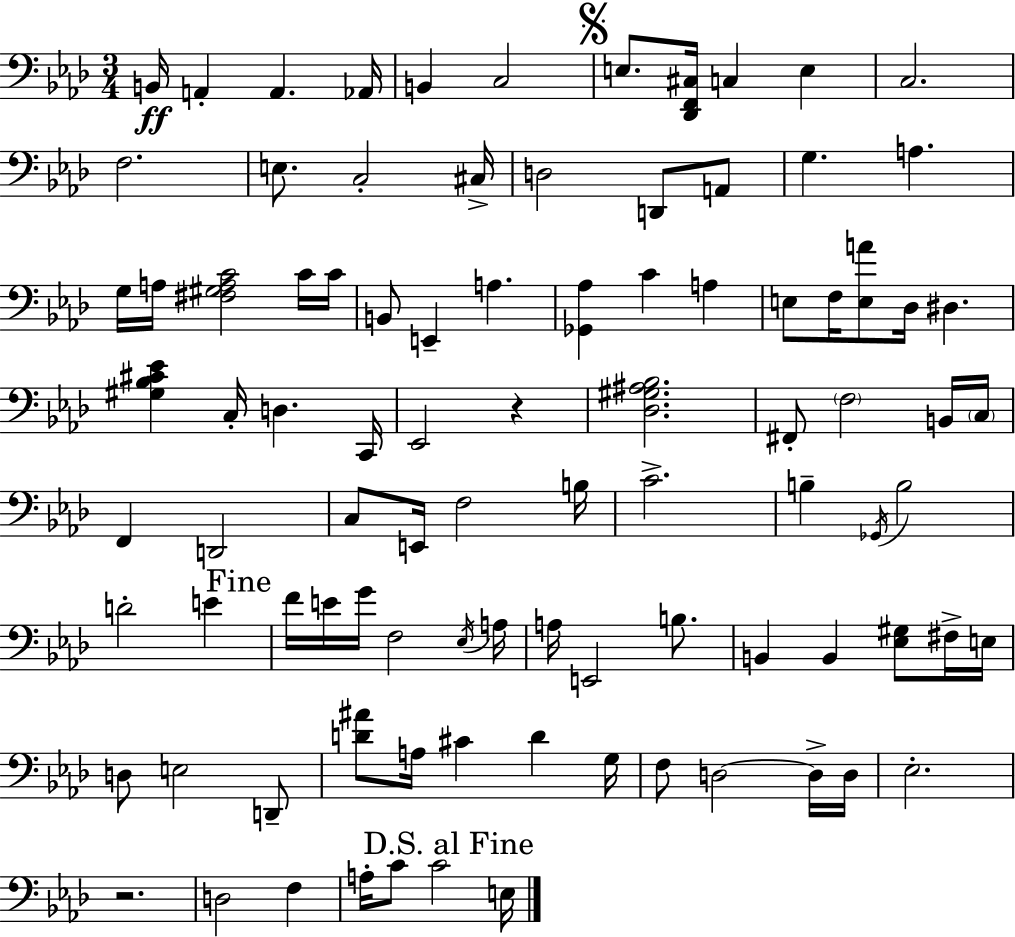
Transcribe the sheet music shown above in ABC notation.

X:1
T:
M:3/4
L:1/8
K:Ab clef=bass
!ff!=B,,/2 .=A,,2 =A,,3 _A,,/2 | =B,,2 C,4 !segno!| =E,3/2 [D,,F,,^C,]/2 =C,2 =E,2 | C,6 |
F,6 | =E,3/2 .C,4 !accent!^C,/2 | =D,4 =D,, =A,, | G,3 =A,3 |
G,/2 =A,/2 [^F,^G,=A,C]4 C/2 C/2 | =B,, !tenuto!=E,,2 =A,3 | [_G,,A,]2 C2 =A,2 | =E, F,/2 [=E,=A] D,/2 ^D,3 |
[^G,B,^CE]2 .=C,/2 =D,3 =C,,/2 | E,,4 z2 | [D,^G,^A,B,]6 | .^F,, =F,4 =B,,/2 C,/2 |
F,,2 =D,,4 | C, =E,,/2 F,4 =B,/2 | !accent!C6 | !tenuto!=B,2 {/_G,,/2} =B,4 |
.=D4 =E2 "^Fine"| F/2 =E/2 G/2 F,4 {/_E,/2} =A,/2 | =A,/2 =E,,4 =B,3/2 | =B,,2 =B,,2 [E,^G,] !accent!^F,/2 =E,/2 |
=D, =E,4 !tenuto!=D,, | [=D^A] =A,/2 ^C2 =D2 G,/2 | F, =D,4- !accent!=D,/2 =D,/2 | .E,6 |
z6 | =D,4 F,2 | .=A,/2 C C4 =E,/2 "^D.S. al Fine"|]